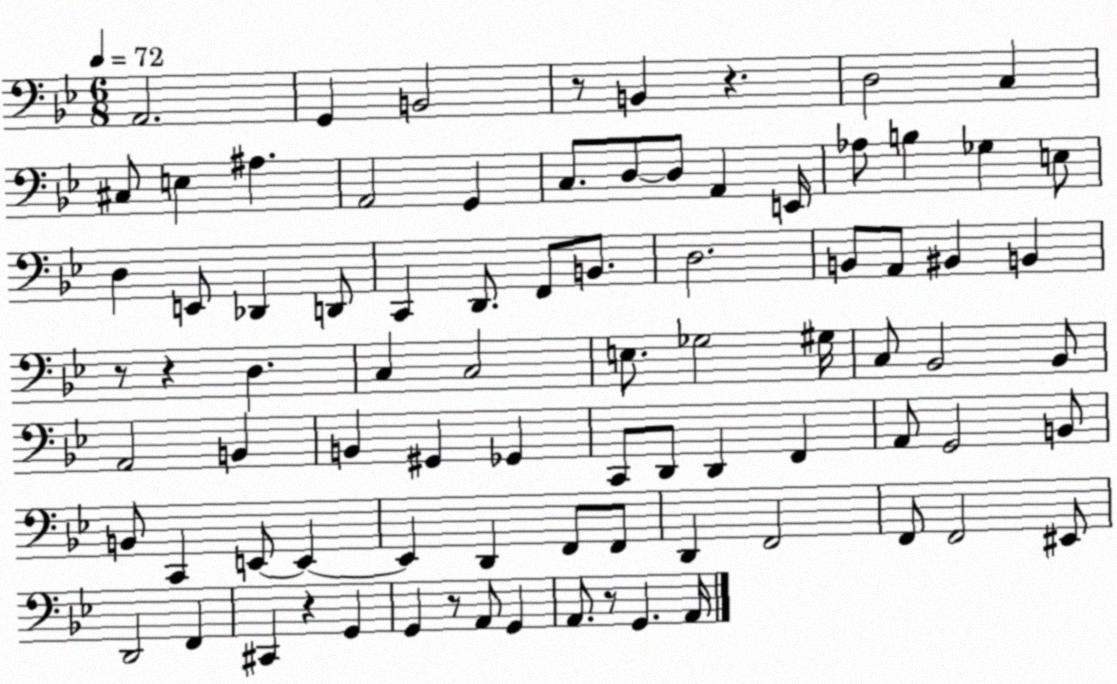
X:1
T:
M:6/8
L:1/8
Q:1/4=72
K:Bb clef=bass
A,,6 | G,,2 =B,,4 | z =B,,2 z3 | D,4 C,2 |
^C, =E,2 ^A,3 | A,,4 G,,2 | C,3/2 D,- D, A,,2 =E,,/2 | _A, =B,2 _G,2 =E, |
D,2 =E,, _D,,2 =D,, | C,,2 D,,3/2 F,, =B,,3/2 | D,6 | =B,, A,, ^B,,2 =B,,2 |
z z2 D,3 | C,2 C,4 | =E,3/2 _G,4 ^G,/2 | C, B,,4 B,, |
A,,4 =B,,2 | =B,,2 ^G,,2 _G,,2 | C,, D,, D,,2 F,,2 | A,, G,,4 =B,, |
=B,, C,,2 =E,,- =E,,2- | =E,,2 D,,2 F,, F,, | D,,2 F,,4 | F,, F,,4 ^E,, |
D,,4 F,,2 | ^C,,2 z2 G,,2 | G,,2 z A,, G,,2 | A,,3/2 z G,,3 A,,/2 |]